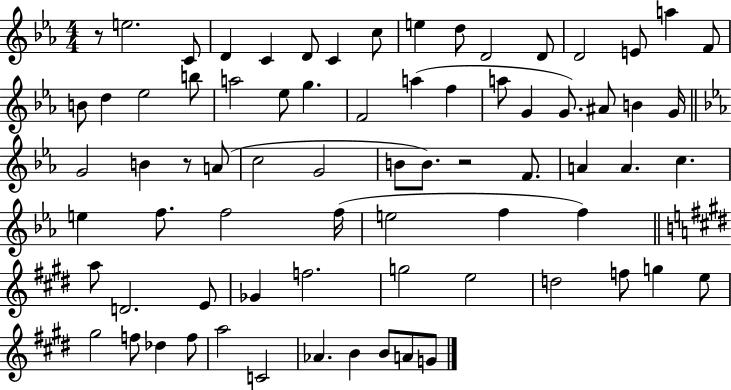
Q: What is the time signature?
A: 4/4